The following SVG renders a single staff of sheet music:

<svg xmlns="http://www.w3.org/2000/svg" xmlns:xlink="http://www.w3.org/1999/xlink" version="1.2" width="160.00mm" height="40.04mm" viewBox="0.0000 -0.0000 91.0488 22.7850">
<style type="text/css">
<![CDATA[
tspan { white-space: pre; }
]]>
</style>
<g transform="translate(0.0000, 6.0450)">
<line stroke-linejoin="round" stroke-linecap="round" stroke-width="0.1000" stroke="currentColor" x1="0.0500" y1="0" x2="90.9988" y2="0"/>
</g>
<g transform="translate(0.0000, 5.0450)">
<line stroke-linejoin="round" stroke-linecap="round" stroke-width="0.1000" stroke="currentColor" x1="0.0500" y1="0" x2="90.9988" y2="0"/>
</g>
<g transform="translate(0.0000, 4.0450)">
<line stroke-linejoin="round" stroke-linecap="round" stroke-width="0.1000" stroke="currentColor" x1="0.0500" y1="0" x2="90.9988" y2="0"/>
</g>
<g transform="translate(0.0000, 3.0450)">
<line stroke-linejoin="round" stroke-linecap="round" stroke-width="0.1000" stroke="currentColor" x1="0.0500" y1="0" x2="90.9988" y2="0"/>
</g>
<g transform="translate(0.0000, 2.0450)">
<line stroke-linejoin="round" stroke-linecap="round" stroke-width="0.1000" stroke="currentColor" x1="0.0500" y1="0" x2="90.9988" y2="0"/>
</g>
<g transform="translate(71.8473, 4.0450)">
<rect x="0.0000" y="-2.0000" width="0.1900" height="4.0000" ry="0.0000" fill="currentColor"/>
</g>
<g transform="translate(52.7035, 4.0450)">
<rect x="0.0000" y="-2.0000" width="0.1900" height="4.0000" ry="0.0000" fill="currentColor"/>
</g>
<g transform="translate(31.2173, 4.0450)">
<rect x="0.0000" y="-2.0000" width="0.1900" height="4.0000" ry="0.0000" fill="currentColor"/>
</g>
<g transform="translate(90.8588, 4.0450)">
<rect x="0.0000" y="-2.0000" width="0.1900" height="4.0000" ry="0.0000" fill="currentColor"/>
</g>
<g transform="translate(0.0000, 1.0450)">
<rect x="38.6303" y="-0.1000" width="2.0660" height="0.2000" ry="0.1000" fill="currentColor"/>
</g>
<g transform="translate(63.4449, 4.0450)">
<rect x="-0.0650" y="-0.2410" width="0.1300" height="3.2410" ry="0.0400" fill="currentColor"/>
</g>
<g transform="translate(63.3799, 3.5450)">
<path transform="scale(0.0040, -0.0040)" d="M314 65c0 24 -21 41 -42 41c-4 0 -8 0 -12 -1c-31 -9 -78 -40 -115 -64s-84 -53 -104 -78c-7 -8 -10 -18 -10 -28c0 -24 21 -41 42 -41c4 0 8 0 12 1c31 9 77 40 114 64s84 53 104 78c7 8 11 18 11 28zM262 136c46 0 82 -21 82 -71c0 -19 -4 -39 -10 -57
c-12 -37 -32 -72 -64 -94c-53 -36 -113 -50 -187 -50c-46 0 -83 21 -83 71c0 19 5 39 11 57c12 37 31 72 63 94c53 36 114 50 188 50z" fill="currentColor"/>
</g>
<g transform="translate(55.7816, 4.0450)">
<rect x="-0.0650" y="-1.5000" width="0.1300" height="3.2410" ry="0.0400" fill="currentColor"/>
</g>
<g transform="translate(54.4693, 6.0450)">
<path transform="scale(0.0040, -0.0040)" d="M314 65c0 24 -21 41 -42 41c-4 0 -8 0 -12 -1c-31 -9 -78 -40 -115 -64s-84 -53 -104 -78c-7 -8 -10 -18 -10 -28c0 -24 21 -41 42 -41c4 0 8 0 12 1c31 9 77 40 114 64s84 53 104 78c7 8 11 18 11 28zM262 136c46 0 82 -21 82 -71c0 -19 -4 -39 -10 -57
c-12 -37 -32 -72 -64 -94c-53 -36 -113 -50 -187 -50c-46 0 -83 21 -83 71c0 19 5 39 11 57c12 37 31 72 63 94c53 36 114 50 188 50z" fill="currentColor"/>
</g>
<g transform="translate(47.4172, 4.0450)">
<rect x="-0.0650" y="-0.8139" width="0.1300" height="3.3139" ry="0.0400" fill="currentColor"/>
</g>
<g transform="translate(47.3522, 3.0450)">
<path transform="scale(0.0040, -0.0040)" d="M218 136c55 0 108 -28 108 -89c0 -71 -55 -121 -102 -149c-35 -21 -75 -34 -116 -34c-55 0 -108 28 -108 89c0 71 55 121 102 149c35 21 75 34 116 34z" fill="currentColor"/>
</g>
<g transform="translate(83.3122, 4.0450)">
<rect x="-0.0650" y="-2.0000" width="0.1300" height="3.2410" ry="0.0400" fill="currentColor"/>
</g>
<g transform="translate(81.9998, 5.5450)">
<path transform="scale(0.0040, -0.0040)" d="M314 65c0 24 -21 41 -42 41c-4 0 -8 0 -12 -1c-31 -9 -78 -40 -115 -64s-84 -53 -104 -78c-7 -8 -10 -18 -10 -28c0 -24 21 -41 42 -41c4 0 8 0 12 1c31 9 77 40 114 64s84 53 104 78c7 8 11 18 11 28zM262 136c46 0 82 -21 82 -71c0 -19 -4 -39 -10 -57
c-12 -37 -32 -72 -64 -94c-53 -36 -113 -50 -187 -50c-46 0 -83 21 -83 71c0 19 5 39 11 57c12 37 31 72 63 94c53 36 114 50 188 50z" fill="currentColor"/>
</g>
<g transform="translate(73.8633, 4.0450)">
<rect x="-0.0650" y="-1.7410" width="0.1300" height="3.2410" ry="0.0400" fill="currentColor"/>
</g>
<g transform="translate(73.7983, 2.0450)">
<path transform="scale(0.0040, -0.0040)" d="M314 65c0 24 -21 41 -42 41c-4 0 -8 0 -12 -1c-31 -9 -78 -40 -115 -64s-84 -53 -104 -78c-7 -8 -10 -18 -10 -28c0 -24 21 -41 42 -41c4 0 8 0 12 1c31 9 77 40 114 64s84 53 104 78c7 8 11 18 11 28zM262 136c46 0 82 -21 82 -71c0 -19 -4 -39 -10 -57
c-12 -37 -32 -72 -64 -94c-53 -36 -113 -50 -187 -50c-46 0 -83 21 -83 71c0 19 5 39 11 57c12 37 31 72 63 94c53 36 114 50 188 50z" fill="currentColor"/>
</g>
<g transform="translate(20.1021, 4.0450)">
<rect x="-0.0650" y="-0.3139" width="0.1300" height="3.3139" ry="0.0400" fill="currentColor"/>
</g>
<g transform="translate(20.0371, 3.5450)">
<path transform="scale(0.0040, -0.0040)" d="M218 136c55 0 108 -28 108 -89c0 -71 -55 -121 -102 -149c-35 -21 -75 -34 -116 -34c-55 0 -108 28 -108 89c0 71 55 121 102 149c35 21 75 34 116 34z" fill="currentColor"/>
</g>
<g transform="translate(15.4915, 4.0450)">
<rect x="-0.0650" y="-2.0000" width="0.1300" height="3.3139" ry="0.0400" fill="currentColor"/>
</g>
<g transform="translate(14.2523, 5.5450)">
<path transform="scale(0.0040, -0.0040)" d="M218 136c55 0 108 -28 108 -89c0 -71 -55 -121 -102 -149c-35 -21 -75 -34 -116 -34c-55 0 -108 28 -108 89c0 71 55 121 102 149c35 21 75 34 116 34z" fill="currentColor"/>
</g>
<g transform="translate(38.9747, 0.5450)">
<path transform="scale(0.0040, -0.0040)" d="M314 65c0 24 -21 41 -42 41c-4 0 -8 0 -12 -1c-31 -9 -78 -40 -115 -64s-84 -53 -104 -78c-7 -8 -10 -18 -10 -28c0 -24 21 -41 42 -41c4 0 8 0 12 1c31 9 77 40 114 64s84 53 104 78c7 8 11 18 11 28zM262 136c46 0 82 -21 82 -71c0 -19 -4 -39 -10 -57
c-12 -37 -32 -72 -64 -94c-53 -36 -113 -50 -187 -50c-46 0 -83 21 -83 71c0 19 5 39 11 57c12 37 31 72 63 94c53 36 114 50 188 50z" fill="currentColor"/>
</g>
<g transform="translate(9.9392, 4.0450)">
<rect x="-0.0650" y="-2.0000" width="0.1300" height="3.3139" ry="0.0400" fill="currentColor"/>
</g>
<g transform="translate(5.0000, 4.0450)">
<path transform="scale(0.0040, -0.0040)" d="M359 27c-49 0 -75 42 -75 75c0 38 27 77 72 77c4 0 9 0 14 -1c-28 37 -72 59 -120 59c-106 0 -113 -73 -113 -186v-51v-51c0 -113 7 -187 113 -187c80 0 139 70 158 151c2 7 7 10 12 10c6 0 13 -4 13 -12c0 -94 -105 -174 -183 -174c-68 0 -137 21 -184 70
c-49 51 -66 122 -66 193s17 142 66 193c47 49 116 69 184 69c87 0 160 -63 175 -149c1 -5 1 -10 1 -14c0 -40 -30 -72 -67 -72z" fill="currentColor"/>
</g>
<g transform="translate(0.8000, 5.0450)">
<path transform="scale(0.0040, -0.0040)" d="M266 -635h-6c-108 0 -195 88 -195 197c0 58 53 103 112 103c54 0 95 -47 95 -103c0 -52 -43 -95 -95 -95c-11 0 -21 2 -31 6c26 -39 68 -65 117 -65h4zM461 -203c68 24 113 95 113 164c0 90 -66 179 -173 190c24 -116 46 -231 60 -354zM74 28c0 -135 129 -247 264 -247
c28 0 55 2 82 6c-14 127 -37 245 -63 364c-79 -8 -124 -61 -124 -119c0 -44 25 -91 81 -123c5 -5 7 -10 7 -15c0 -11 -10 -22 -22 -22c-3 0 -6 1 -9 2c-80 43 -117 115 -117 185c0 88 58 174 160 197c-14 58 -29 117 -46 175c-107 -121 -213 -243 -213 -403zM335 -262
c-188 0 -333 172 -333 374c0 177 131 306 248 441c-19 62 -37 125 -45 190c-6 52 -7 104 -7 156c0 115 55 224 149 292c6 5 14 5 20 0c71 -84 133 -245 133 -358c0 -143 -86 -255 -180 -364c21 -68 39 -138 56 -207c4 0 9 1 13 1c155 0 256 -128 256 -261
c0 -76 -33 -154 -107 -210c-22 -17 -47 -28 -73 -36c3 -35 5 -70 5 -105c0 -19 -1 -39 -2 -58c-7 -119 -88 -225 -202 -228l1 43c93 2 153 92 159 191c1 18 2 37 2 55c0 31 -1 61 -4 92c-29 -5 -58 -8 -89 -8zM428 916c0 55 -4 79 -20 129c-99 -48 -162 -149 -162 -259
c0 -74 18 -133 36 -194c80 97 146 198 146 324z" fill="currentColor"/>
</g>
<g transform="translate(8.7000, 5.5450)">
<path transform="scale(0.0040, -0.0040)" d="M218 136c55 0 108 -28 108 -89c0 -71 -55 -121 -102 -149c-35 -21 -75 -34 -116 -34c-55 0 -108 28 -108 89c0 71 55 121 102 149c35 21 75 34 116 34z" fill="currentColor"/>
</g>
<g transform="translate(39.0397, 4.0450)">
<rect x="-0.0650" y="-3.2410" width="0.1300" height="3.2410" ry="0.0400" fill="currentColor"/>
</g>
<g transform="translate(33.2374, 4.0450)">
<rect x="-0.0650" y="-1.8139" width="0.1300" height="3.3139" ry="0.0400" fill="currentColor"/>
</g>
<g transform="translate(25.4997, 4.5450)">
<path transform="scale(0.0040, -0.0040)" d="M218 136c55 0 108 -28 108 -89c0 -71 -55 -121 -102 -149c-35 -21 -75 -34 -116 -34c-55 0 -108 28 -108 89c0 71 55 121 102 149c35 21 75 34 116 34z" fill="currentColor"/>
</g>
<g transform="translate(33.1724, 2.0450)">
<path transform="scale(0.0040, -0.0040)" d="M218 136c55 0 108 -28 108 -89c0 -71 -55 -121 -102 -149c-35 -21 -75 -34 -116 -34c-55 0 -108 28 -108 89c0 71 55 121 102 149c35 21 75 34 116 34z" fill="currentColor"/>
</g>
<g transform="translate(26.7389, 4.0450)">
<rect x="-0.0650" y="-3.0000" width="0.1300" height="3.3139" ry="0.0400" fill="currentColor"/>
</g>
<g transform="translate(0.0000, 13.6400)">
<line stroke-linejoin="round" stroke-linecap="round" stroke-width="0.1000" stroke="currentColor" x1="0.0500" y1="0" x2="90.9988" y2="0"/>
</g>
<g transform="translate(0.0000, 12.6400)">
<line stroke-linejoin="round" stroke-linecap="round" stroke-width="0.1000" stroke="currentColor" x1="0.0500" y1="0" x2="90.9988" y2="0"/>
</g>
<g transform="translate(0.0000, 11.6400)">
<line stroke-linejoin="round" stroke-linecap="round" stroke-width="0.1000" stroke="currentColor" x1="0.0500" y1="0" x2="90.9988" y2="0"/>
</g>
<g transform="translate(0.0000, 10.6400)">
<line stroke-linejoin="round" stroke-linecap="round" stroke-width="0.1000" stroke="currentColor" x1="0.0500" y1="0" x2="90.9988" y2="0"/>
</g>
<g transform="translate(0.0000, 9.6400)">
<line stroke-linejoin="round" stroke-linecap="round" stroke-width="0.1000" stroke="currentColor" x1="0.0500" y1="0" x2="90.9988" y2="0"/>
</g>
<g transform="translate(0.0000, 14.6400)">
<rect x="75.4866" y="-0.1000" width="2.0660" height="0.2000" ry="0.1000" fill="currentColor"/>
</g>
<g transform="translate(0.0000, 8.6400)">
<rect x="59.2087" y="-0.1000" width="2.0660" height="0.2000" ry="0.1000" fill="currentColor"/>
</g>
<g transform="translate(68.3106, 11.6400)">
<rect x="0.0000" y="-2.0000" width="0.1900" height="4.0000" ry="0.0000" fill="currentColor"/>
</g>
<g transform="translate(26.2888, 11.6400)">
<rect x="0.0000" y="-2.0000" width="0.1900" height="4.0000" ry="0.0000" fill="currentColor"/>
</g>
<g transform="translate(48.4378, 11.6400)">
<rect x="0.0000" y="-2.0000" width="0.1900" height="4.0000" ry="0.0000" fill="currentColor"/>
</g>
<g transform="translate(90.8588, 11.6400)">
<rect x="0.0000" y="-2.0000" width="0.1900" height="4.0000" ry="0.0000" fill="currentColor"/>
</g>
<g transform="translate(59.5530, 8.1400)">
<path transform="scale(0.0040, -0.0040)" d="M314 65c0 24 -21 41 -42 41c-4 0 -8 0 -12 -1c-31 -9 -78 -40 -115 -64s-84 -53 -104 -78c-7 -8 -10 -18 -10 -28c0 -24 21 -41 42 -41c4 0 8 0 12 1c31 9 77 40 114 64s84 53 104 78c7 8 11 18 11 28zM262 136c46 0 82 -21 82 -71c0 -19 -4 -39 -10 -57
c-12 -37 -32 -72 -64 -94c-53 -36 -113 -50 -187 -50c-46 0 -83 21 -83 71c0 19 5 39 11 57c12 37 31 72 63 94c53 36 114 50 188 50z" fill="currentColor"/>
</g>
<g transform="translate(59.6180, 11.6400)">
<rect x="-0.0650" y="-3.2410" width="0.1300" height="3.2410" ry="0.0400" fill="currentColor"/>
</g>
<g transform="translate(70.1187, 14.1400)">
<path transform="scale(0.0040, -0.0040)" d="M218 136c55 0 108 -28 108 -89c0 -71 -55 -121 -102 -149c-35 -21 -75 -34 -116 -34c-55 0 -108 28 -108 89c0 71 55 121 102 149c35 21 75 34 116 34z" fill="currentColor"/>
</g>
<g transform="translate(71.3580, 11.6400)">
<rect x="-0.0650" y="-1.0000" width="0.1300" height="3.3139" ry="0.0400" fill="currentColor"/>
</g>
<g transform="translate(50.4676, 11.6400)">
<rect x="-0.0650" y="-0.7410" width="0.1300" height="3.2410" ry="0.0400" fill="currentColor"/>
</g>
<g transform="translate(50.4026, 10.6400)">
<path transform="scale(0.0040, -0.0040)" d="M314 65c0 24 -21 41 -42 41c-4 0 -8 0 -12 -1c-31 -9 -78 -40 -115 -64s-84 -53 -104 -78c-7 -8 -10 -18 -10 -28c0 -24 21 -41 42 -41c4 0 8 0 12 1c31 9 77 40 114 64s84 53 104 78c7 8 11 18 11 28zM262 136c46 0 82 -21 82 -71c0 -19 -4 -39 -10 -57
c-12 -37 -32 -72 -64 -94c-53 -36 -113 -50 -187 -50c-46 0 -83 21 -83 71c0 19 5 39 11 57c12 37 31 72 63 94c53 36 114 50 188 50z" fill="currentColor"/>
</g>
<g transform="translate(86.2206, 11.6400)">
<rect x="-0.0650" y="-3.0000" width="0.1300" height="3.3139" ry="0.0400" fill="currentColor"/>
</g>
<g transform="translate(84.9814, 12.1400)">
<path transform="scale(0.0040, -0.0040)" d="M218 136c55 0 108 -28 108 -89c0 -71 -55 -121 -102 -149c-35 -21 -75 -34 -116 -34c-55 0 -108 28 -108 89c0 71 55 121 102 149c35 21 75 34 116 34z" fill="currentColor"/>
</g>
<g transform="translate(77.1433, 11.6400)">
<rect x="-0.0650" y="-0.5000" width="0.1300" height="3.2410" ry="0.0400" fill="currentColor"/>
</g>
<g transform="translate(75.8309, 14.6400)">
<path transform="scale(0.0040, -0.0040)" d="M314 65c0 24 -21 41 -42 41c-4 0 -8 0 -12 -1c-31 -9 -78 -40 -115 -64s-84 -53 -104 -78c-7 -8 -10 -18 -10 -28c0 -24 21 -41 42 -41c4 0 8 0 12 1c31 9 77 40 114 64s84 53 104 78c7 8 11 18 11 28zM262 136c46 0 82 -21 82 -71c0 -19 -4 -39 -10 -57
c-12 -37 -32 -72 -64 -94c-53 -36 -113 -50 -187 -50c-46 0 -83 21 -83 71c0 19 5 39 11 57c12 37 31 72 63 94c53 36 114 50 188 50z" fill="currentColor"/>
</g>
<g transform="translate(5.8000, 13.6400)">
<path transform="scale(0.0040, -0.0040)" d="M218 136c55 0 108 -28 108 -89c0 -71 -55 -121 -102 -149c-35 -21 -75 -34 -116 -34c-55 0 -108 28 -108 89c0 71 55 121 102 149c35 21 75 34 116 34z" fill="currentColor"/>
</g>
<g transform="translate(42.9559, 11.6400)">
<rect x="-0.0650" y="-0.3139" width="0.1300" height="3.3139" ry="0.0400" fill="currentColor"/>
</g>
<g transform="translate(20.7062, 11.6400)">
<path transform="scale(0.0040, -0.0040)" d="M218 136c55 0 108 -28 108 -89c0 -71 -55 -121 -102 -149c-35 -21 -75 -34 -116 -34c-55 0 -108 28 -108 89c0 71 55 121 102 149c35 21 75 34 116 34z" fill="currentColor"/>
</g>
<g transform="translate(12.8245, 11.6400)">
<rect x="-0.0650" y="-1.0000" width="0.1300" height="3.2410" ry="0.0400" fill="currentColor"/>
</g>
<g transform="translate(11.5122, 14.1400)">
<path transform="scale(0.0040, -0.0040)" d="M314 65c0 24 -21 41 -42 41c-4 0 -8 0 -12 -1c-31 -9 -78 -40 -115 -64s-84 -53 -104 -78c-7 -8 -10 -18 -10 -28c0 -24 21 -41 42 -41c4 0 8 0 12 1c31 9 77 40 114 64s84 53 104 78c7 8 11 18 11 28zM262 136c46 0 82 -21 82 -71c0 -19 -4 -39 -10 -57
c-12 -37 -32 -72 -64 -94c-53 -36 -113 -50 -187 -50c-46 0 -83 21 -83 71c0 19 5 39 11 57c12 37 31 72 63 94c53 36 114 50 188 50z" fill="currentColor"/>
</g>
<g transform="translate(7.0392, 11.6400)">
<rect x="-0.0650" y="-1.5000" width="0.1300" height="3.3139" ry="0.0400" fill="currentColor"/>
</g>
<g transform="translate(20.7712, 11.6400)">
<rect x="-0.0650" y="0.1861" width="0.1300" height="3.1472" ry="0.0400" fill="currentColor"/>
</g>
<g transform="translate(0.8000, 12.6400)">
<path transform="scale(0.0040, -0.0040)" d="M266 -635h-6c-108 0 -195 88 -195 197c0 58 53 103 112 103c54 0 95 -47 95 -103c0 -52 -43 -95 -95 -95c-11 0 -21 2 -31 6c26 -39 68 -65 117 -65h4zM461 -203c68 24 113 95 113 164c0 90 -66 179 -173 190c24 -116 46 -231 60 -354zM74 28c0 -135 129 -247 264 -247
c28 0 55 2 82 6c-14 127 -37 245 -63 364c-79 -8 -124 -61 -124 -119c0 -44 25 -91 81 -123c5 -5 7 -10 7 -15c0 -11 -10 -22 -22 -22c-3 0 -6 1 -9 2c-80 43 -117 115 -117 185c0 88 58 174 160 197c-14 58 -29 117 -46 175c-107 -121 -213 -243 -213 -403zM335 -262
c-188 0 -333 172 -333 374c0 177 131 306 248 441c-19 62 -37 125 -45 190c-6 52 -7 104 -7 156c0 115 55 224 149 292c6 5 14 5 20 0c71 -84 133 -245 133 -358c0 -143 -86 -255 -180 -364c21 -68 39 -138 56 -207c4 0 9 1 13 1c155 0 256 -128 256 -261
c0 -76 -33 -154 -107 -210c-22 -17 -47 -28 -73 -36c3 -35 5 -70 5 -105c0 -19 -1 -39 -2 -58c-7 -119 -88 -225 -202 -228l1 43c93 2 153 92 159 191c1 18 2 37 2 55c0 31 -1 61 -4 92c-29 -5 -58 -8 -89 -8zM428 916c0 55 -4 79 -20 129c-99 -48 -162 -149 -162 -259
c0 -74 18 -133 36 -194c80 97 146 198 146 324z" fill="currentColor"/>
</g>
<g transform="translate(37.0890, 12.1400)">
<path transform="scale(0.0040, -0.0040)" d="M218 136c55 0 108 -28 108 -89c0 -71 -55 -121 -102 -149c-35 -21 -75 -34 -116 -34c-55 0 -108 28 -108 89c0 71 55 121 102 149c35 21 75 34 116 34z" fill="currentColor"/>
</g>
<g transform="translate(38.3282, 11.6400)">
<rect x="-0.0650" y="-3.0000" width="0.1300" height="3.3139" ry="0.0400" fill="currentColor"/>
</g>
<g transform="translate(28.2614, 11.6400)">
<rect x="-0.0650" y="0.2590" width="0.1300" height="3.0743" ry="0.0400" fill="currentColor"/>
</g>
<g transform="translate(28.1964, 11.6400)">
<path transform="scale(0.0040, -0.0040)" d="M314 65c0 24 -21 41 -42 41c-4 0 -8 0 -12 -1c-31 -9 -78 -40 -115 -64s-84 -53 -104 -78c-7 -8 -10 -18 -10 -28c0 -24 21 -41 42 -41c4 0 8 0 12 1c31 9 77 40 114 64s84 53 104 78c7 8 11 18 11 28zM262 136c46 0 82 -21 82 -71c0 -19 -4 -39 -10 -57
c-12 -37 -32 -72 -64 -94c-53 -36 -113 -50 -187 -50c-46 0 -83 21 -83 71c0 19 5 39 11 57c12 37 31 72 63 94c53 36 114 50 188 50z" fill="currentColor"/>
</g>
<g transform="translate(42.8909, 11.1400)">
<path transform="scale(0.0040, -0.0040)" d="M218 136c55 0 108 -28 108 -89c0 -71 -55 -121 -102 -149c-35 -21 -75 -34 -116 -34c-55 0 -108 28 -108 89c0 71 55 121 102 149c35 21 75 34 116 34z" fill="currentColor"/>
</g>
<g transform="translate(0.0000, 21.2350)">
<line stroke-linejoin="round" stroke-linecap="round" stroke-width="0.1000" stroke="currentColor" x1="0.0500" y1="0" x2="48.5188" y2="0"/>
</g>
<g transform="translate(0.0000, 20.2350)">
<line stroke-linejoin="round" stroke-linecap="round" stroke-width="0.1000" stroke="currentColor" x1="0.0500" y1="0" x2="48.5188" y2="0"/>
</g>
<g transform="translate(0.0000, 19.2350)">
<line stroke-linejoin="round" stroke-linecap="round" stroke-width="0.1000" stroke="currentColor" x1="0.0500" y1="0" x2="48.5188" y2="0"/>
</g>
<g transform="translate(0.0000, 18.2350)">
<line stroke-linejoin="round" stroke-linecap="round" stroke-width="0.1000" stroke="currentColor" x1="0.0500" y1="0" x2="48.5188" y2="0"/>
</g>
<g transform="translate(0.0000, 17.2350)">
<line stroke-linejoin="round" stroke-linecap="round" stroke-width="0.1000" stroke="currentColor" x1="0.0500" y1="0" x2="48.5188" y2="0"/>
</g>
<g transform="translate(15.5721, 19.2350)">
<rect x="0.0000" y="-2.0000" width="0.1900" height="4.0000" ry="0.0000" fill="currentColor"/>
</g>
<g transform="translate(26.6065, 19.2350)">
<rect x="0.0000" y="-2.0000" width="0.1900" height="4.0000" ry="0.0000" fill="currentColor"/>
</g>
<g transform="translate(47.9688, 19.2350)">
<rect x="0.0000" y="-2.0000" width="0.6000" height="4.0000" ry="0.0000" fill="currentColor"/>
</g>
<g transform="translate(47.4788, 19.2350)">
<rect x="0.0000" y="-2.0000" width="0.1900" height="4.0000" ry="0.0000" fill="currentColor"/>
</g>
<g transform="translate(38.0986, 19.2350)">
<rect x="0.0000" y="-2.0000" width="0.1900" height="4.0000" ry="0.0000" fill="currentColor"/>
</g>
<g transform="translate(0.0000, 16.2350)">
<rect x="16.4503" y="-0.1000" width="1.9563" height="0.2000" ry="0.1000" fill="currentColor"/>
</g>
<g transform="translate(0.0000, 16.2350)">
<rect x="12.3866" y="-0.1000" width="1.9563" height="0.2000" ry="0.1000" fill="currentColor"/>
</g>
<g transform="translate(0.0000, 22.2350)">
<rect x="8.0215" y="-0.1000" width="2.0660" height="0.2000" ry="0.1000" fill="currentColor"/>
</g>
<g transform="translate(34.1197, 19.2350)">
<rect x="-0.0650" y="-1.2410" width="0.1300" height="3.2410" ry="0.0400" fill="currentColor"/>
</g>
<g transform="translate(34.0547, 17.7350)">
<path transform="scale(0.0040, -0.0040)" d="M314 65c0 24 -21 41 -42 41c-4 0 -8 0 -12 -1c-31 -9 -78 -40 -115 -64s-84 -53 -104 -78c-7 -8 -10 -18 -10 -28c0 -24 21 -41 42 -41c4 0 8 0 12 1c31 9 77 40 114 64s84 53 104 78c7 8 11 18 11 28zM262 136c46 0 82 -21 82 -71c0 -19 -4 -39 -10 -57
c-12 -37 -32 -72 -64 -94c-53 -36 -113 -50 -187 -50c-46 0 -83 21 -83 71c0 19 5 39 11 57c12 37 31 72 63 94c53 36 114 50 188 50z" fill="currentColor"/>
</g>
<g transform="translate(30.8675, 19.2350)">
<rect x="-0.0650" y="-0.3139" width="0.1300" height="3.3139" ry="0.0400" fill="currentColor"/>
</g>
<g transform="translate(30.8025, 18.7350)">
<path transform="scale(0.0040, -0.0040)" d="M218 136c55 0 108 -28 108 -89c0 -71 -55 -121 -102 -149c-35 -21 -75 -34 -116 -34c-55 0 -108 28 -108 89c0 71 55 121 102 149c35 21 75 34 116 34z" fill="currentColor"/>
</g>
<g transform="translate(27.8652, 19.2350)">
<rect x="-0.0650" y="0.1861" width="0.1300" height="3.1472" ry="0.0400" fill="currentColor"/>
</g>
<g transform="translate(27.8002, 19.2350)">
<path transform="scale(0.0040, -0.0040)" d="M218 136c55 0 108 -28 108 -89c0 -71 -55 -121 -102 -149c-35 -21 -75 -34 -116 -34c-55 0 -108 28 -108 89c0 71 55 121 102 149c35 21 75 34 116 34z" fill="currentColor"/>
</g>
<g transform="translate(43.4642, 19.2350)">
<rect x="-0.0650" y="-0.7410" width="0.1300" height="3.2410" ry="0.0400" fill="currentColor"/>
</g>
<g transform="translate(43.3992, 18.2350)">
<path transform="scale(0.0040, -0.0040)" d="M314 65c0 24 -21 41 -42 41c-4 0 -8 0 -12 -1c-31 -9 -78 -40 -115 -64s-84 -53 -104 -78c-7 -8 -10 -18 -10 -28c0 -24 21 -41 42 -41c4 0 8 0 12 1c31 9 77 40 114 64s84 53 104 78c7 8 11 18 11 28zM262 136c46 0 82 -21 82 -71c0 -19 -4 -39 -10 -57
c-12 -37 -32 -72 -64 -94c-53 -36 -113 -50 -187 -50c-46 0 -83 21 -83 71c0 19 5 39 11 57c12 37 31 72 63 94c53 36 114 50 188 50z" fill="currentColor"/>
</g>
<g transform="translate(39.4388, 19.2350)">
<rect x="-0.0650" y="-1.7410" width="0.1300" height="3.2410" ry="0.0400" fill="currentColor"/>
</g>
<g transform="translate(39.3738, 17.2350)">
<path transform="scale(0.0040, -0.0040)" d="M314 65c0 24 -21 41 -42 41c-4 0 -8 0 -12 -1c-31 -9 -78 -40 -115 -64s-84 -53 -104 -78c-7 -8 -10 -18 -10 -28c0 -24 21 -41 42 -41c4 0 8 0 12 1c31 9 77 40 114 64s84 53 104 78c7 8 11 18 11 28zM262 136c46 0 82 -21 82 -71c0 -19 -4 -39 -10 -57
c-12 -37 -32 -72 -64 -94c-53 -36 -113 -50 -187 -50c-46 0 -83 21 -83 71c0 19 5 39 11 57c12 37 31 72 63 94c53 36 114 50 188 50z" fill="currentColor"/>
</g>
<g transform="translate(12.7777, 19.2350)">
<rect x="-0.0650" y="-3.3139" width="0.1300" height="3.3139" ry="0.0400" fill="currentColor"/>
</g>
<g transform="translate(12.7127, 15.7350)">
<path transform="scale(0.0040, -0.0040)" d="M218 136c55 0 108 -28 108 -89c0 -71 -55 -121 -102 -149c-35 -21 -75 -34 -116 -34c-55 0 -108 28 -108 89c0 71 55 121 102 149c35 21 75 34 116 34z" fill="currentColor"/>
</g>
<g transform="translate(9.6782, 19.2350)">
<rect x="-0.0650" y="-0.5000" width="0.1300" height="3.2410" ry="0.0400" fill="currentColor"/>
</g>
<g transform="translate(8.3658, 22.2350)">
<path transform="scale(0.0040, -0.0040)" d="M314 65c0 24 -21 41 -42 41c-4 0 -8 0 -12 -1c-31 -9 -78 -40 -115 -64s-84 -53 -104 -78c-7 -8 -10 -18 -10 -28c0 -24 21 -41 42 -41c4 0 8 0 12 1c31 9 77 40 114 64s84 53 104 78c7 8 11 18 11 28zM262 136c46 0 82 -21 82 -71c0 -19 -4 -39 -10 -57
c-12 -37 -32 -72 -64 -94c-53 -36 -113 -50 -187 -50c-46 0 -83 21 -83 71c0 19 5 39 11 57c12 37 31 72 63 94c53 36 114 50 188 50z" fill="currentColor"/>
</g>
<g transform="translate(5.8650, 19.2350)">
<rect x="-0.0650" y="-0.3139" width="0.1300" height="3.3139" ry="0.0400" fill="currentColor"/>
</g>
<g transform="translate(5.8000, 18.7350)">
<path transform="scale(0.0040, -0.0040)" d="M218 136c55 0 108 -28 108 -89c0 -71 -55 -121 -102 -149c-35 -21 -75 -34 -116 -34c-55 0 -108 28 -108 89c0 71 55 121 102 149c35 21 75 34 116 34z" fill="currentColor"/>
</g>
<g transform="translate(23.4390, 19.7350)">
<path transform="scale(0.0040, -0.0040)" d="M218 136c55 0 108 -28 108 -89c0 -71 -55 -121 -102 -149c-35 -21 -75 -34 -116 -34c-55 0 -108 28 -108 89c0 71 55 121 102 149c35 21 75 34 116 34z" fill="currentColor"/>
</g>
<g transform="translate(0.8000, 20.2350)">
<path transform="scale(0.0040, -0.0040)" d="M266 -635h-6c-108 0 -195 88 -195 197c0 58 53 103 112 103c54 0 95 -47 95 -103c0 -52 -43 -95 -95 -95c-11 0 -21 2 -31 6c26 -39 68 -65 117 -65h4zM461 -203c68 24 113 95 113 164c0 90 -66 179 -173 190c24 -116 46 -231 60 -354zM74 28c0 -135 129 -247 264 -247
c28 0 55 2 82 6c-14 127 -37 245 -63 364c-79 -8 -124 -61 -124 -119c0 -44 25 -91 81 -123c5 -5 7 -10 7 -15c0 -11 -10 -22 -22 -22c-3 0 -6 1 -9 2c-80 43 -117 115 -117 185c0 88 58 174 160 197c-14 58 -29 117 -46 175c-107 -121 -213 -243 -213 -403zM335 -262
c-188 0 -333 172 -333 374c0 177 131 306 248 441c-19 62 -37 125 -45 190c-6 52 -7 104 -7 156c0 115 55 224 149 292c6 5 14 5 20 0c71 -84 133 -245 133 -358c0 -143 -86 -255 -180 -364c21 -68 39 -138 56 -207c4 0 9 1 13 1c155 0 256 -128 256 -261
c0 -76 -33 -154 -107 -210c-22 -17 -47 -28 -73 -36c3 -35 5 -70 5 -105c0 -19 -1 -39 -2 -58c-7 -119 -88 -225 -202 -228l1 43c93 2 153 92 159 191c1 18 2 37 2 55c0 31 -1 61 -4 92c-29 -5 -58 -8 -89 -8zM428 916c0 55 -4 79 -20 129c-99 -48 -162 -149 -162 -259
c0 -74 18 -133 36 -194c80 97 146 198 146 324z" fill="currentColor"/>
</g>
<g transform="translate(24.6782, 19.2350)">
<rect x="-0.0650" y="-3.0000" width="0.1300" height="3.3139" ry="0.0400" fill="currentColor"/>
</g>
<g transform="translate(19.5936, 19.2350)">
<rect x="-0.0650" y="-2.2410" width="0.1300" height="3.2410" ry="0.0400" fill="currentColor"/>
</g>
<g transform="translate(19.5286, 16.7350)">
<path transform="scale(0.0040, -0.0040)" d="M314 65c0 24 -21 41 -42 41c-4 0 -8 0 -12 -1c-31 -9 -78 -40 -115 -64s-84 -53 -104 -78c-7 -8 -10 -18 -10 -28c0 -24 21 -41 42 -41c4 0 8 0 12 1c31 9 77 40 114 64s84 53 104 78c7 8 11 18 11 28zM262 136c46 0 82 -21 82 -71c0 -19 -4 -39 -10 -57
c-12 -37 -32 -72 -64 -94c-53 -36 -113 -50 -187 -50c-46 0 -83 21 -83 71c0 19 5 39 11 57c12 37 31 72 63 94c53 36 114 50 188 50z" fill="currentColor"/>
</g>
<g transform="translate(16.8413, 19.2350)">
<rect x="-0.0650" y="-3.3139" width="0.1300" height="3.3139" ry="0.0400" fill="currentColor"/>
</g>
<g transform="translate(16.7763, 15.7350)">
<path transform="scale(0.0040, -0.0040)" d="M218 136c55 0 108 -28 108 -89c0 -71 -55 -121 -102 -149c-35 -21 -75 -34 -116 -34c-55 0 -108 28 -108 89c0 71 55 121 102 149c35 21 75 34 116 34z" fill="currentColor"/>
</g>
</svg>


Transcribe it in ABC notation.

X:1
T:
M:C
L:1/8
K:C
F2 F2 c2 A2 | f2 b4 d2 | E4 c4 | f4 F4 |
E2 D4 B2 | B4 A2 c2 | d4 b4 | D2 C4 A2 |
c2 C4 b2 | b2 g4 A2 | B2 c2 e4 | f4 d4 |]